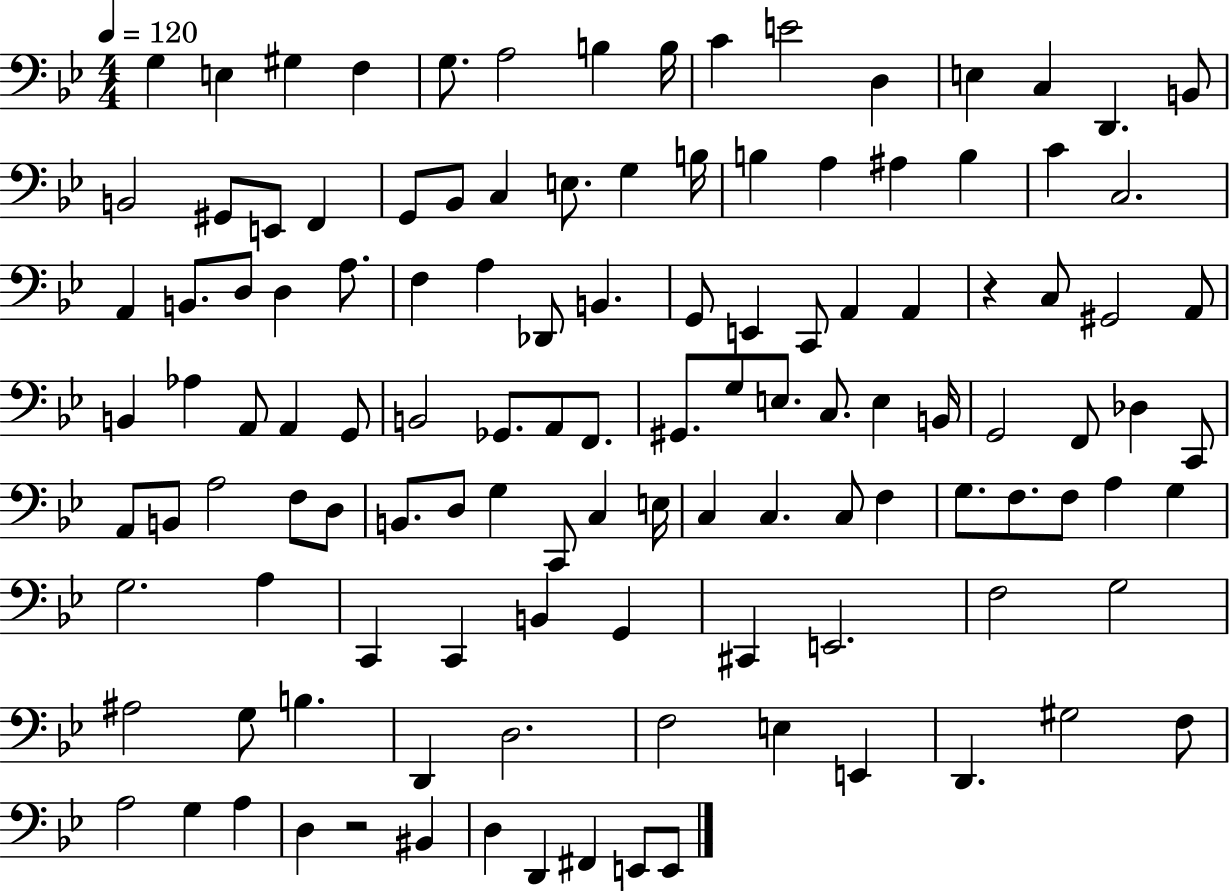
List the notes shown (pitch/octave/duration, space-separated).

G3/q E3/q G#3/q F3/q G3/e. A3/h B3/q B3/s C4/q E4/h D3/q E3/q C3/q D2/q. B2/e B2/h G#2/e E2/e F2/q G2/e Bb2/e C3/q E3/e. G3/q B3/s B3/q A3/q A#3/q B3/q C4/q C3/h. A2/q B2/e. D3/e D3/q A3/e. F3/q A3/q Db2/e B2/q. G2/e E2/q C2/e A2/q A2/q R/q C3/e G#2/h A2/e B2/q Ab3/q A2/e A2/q G2/e B2/h Gb2/e. A2/e F2/e. G#2/e. G3/e E3/e. C3/e. E3/q B2/s G2/h F2/e Db3/q C2/e A2/e B2/e A3/h F3/e D3/e B2/e. D3/e G3/q C2/e C3/q E3/s C3/q C3/q. C3/e F3/q G3/e. F3/e. F3/e A3/q G3/q G3/h. A3/q C2/q C2/q B2/q G2/q C#2/q E2/h. F3/h G3/h A#3/h G3/e B3/q. D2/q D3/h. F3/h E3/q E2/q D2/q. G#3/h F3/e A3/h G3/q A3/q D3/q R/h B#2/q D3/q D2/q F#2/q E2/e E2/e